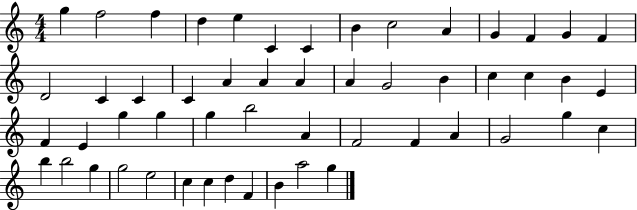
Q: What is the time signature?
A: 4/4